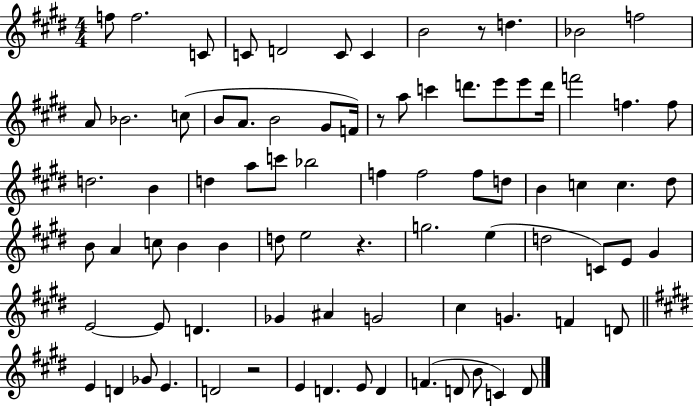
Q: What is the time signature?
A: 4/4